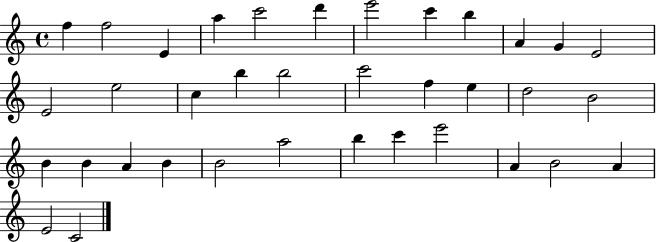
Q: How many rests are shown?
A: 0